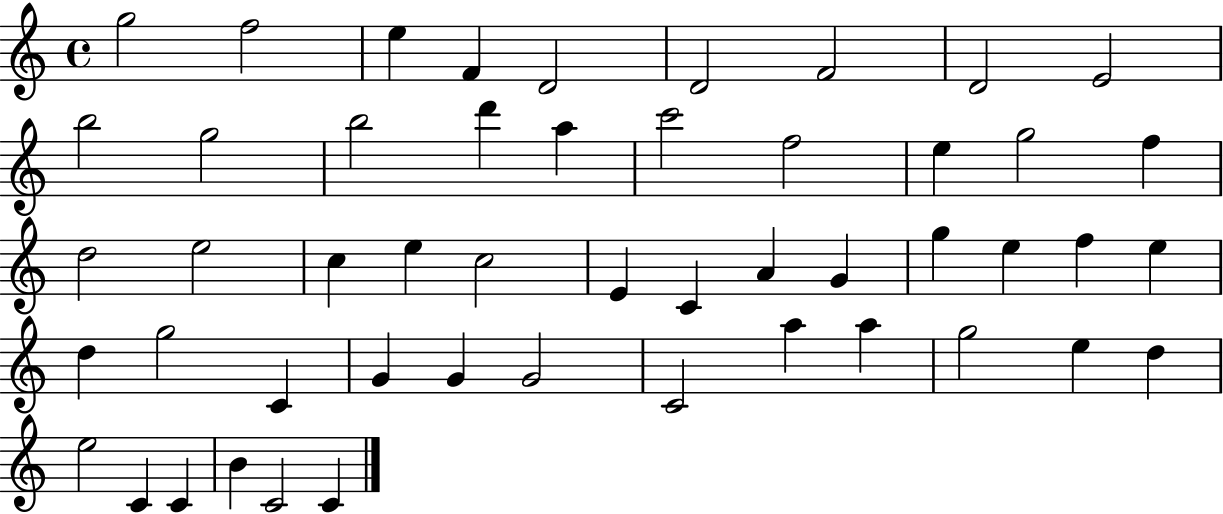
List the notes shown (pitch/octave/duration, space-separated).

G5/h F5/h E5/q F4/q D4/h D4/h F4/h D4/h E4/h B5/h G5/h B5/h D6/q A5/q C6/h F5/h E5/q G5/h F5/q D5/h E5/h C5/q E5/q C5/h E4/q C4/q A4/q G4/q G5/q E5/q F5/q E5/q D5/q G5/h C4/q G4/q G4/q G4/h C4/h A5/q A5/q G5/h E5/q D5/q E5/h C4/q C4/q B4/q C4/h C4/q